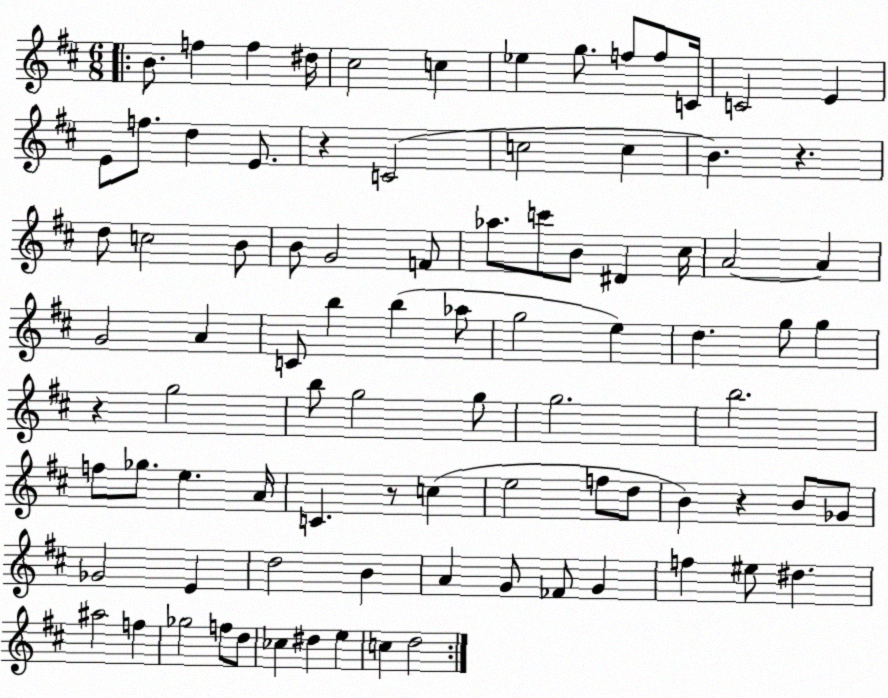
X:1
T:
M:6/8
L:1/8
K:D
|: B3/2 =f2 =f2 ^d/2 | c4 =c2 | _e2 g3/2 =f =f =C/2 | =C4 E2 |
E =f3/2 d2 E3/2 | z2 (=C4 | =c4 =c2 | B3) z3 |
d =c4 B | B G4 =F | _a3/2 =c' B ^D2 ^c/2 | A4- A2 |
G4 A2 | =C b2 (b2 _a | g4 e2) | d3 g g2 |
z2 g4 | b g4 g | g6 | b6 |
=f _g3/2 e3 A/2 | =C3 z (=c2 | e4 =f d | B2) z2 B _G |
_G4 E2 | d4 B2 | A2 G _F G2 | =f2 ^e ^d3 |
^a4 =f2 | _g4 =f d | _c2 ^d2 e2 | =c2 d4 :|